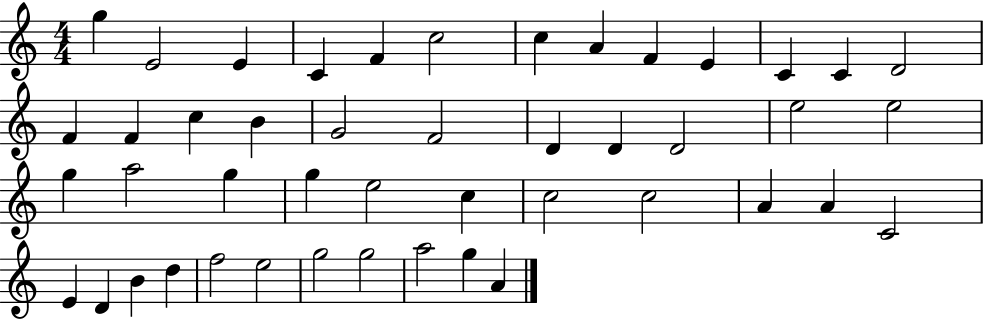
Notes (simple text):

G5/q E4/h E4/q C4/q F4/q C5/h C5/q A4/q F4/q E4/q C4/q C4/q D4/h F4/q F4/q C5/q B4/q G4/h F4/h D4/q D4/q D4/h E5/h E5/h G5/q A5/h G5/q G5/q E5/h C5/q C5/h C5/h A4/q A4/q C4/h E4/q D4/q B4/q D5/q F5/h E5/h G5/h G5/h A5/h G5/q A4/q